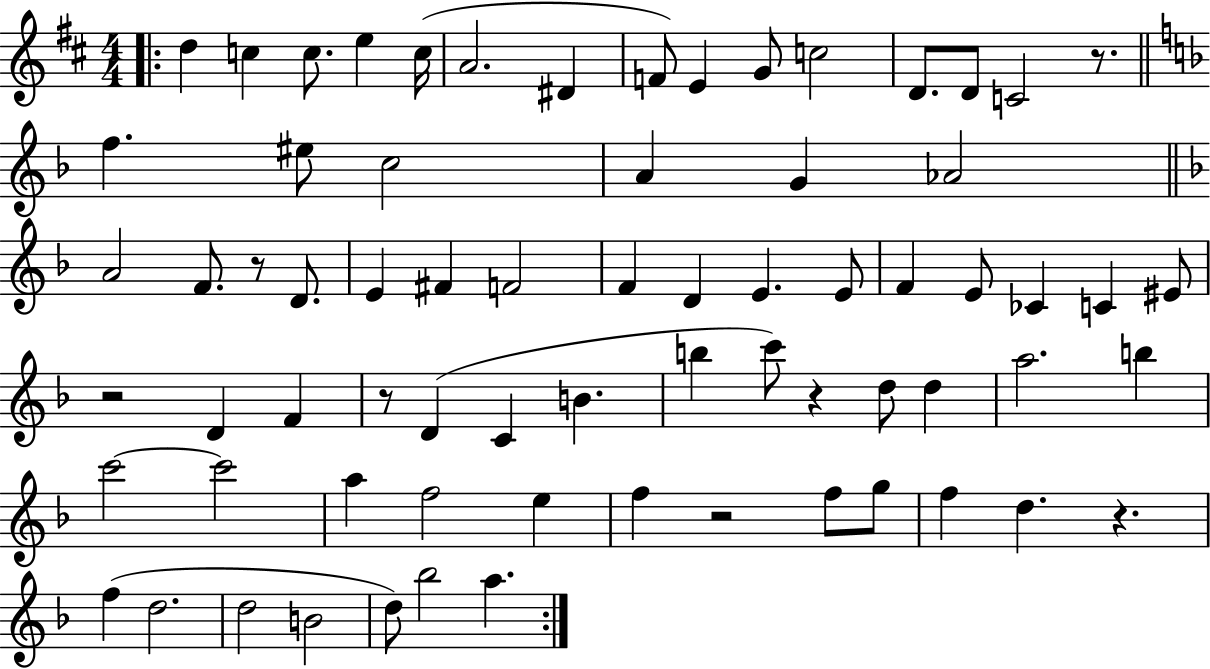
X:1
T:
M:4/4
L:1/8
K:D
|: d2 =c2 =c3/2 e2 (=c/2 | A6 ^D2 | =F) E2 G =c4 | D3/2 D =C4 z3/2 ||
K:F
f3 ^e c4 | A2 G2 _A4 ||
K:Dm
A4 F3/2 z D3/2 | E2 ^F2 =F4 | F2 D2 E3 E | F2 E _C2 =C2 ^E |
z4 D2 F2 | z (D2 C2 =B3 | =b2 c') z2 d d2 | a6 =b2 |
c'4- c'4 | a2 f4 e2 | f2 z4 f g | f2 d3 z3 |
(f2 d6 | d4 =B4 | d) b4 a3 :|